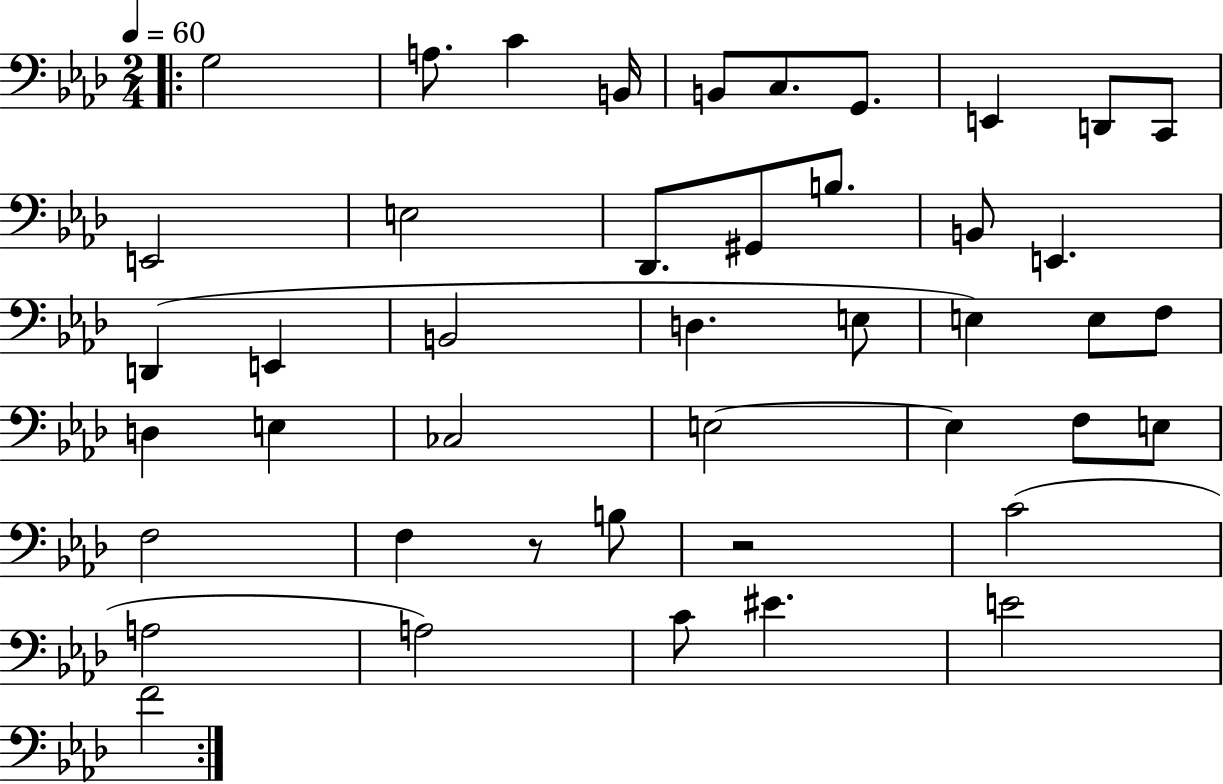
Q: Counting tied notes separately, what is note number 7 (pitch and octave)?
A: G2